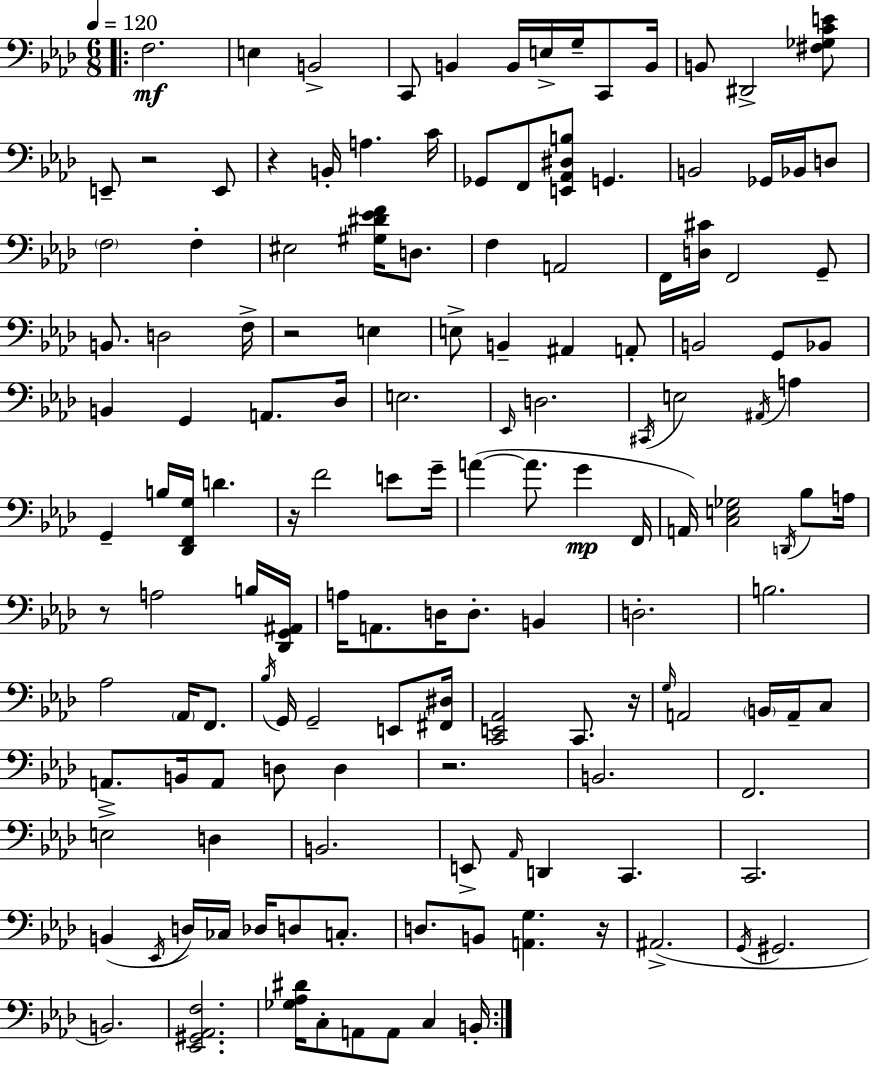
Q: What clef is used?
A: bass